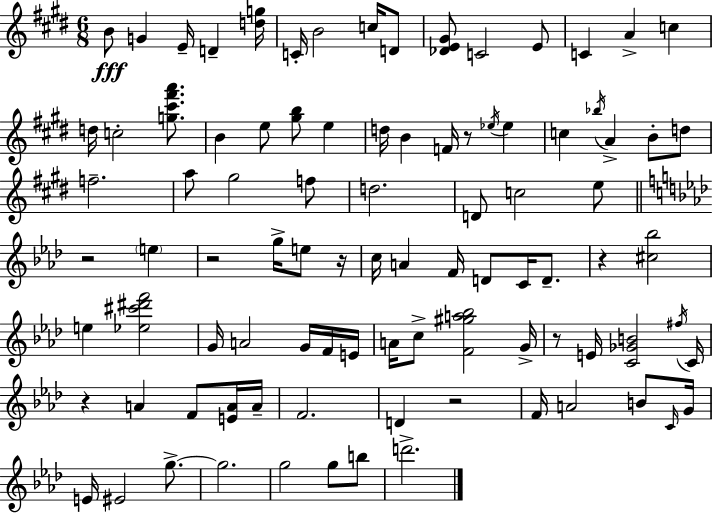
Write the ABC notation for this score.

X:1
T:
M:6/8
L:1/8
K:E
!fff!B =G2 !tenuto!E/2 !tenuto!=D2 [=d=g]/2 | .=C/2 B4 =c/2 =D | [_DEG] =C4 E | =C2 !accent!A2 =c2 |
=d/2 .=c4 [=g^c'f'a']3/2 | B2 e [gb] e2 | =d/2 B2 =F/2 z {/_e/2} _e2 | =c2 {/_b/2} !accent!A2 .=B =d |
!tenuto!=f6 | a g4 =f | =d6 | =D =c4 e ||
K:Ab
z4 =e2 | z4 !accent!g/2 =e z/2 | c/2 =A2 F/2 =D C/2 !tenuto!=D3/2 | z2 [^cb]4 |
=e2 [_e^c'^d'f']4 | G/2 =A4 G/2 F/2 =E/2 | =A/2 !accent!c [F^g=ab]4 !accent!=G/2 | z =E/2 [C_G=B]4 {/^f/2} C/2 |
z2 =A2 F [=E=A]/2 !tenuto!=A/2 | F6 | =D2 z4 | F/2 =A4 =B {C/2} G/2 |
=E/2 ^E4 !accent!g3/2- | g6 | g4 g =b | !accent!=d'6 |]